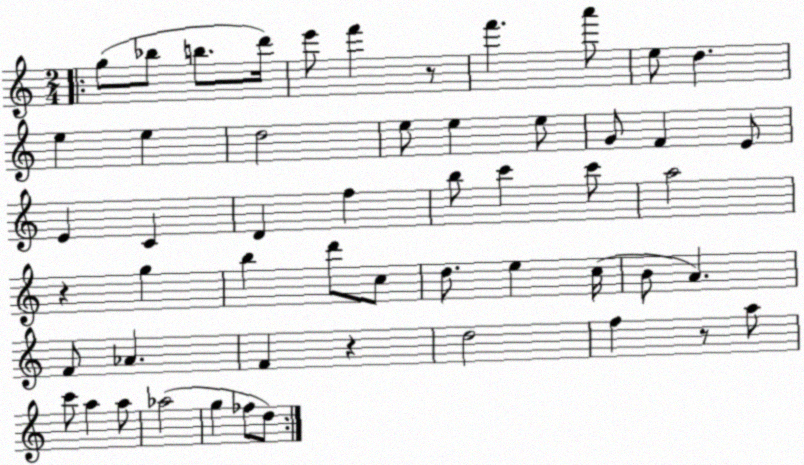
X:1
T:
M:2/4
L:1/8
K:C
|: (g _b =b3/2 d'/2) | e' f'2 z | f'3 a' | e d3 |
e2 e2 | d4 | e e2 e | G F2 E |
E2 C2 | D2 f2 | b c'2 c' | a4 |
z2 g2 | b2 d' c | d3/2 e2 (c/2 | B A3) |
F _A3 | F2 z2 | d4 | f2 z a |
c' a2 a | (_a4 | g2 _f d) :|